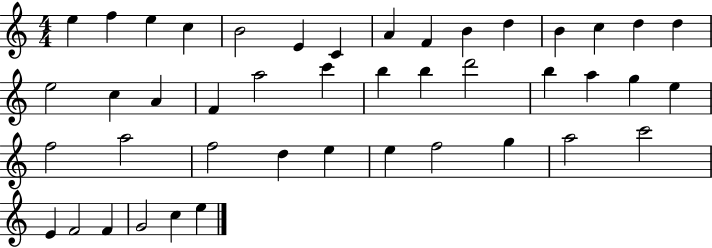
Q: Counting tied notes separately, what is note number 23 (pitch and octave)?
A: B5